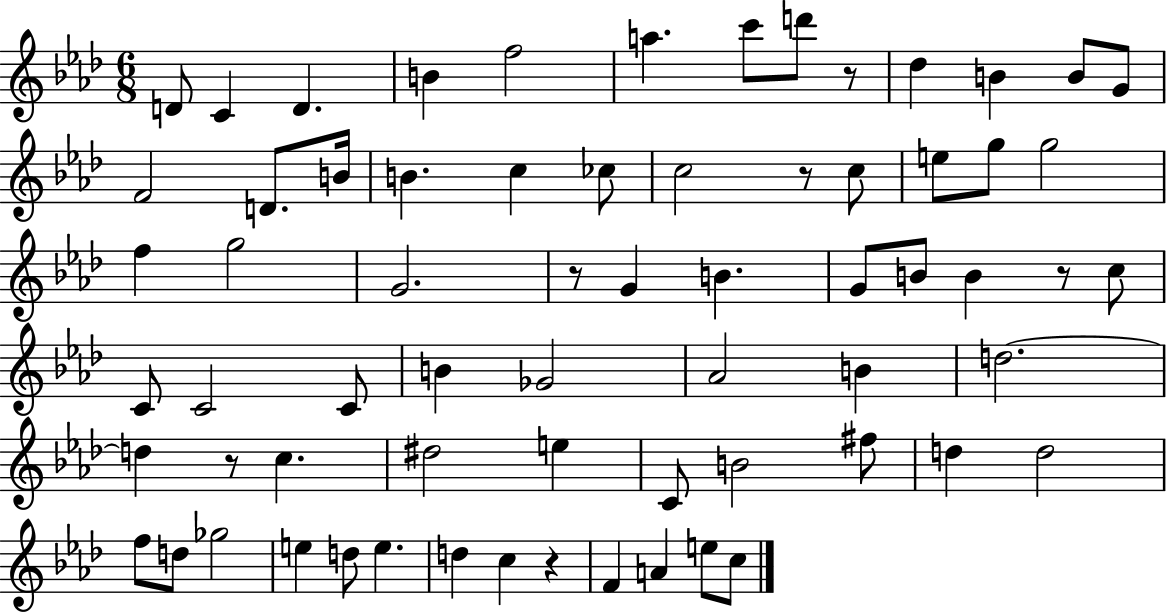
X:1
T:
M:6/8
L:1/8
K:Ab
=D C2 =D3 | =B2 f4 | =a3 c' =d' z | d2 =B2 =B G |
F4 =D3/2 =B/2 | =B3 c2 _c | c4 z c | =e g g4 |
f2 g4 | G6 | z G2 =B3 | G =B =B2 z c |
C C4 C | =B2 _G4 | A4 =B2 | =d6- |
=d2 z c3 | ^d4 =e2 | C =B4 ^f | =d2 =d4 |
f =d _g4 | =e2 =d =e3 | =d2 c2 z2 | F2 =A2 =e c |]